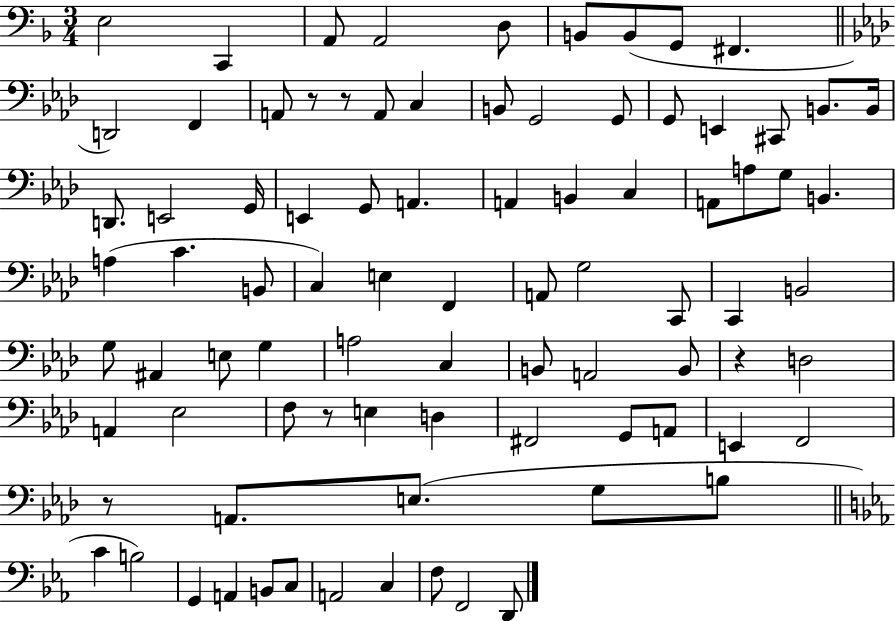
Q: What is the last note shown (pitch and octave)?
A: D2